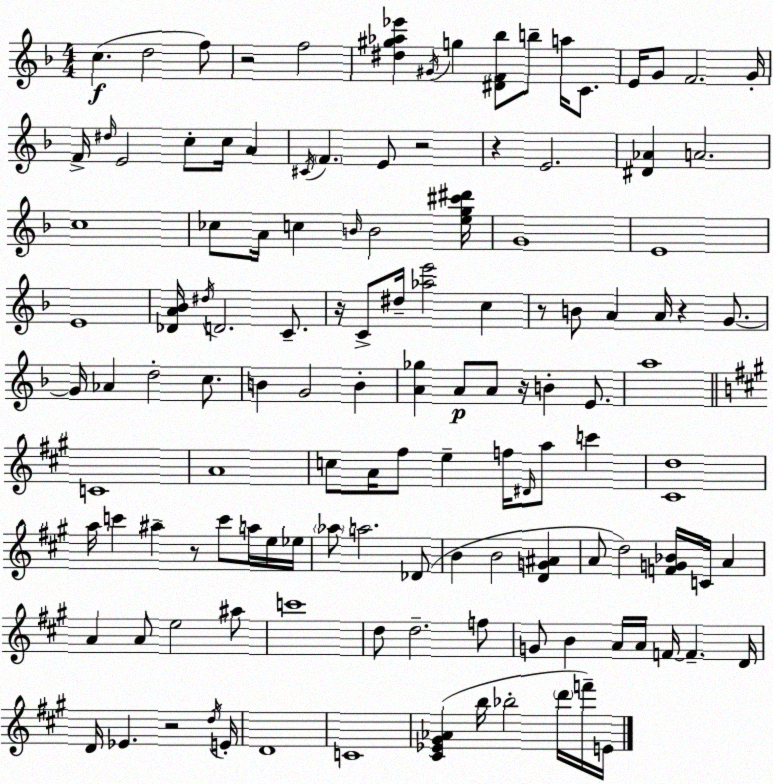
X:1
T:
M:4/4
L:1/8
K:Dm
(!f!c3 d4 f) | z4 f4 | [^d^g_a_e']2 {/^G/2} =g2 [^DFb] !tenuto!=b =a/2 C3/2 | E/2 G F6 .G/2 |
!accent!F/2 {^d/2} E4 .c c/2 A2 | {/^C/2} F3 E z4 | z2 E6 | [^D_A]2 =A6 |
c8 | _c A/2 =c2 {=B/2} =B4 [eg^c'^d']/2 | G8 | E8 |
E8 | [_DAB]/2 {/^d/2} =D6 !tenuto!C3/2 | z/2 !accent!C !tenuto!^d/2 [_ae']4 c2 | z =B A2 A/2 z2 G3/2- |
G/2 _A2 .d4 c3/2 | =B2 G4 .=B2 | [A_g]2 !p!A A z/2 .=B2 E3/2 | a8 ||
K:A
=C8 | A8 | =c A/2 f !tenuto!e2 =f/2 {^D/2} a =c'2 | [Cd]8 |
a/2 =c'2 !tenuto!^a2 z =c' =a/2 e/2 _e/2 | _a =a6 (_D | B2 B4 [D=G^A]2 | A d4) [=F=G_B]/2 =C/2 A2 |
A2 A e4 ^a | =c'8 | d !tenuto!d6 =f | =G B2 A/2 A/2 =F/2- !tenuto!=F3 D/2 |
D/2 _E3 z4 {/d/2} .=E/2 | D8 | =C8 | ([C_EG_A]2 b/2 ._b4 d'/2 !tenuto!=f'/2) =E/2 |]